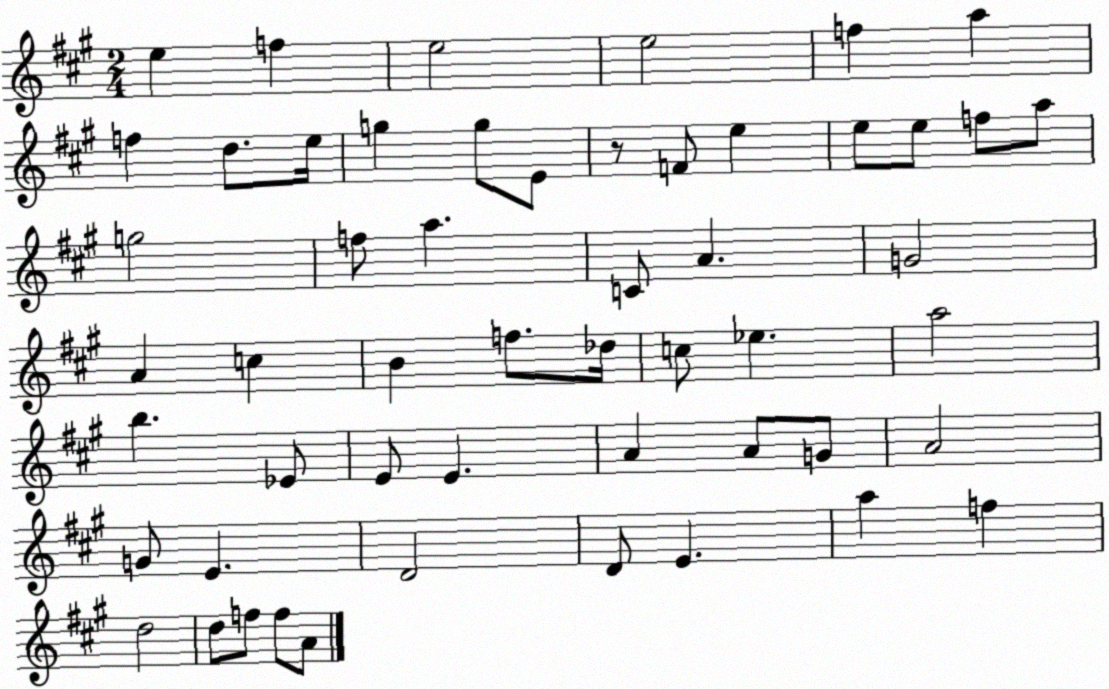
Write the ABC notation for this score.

X:1
T:
M:2/4
L:1/8
K:A
e2 =f2 | e4 | e4 | =f2 a2 |
=f2 d3/2 e/2 | =g2 =g E | z =F e2 | e e =f a |
=g4 | =f a3 | =C A3 | =G4 |
A2 =c2 | B2 =f3/2 _d/2 | =c _e3 | a4 |
b3 _E | E E3 | A2 A =G | A4 |
=G E3 | D4 | D E3 | a2 =f2 |
d4 | d =f =f A |]